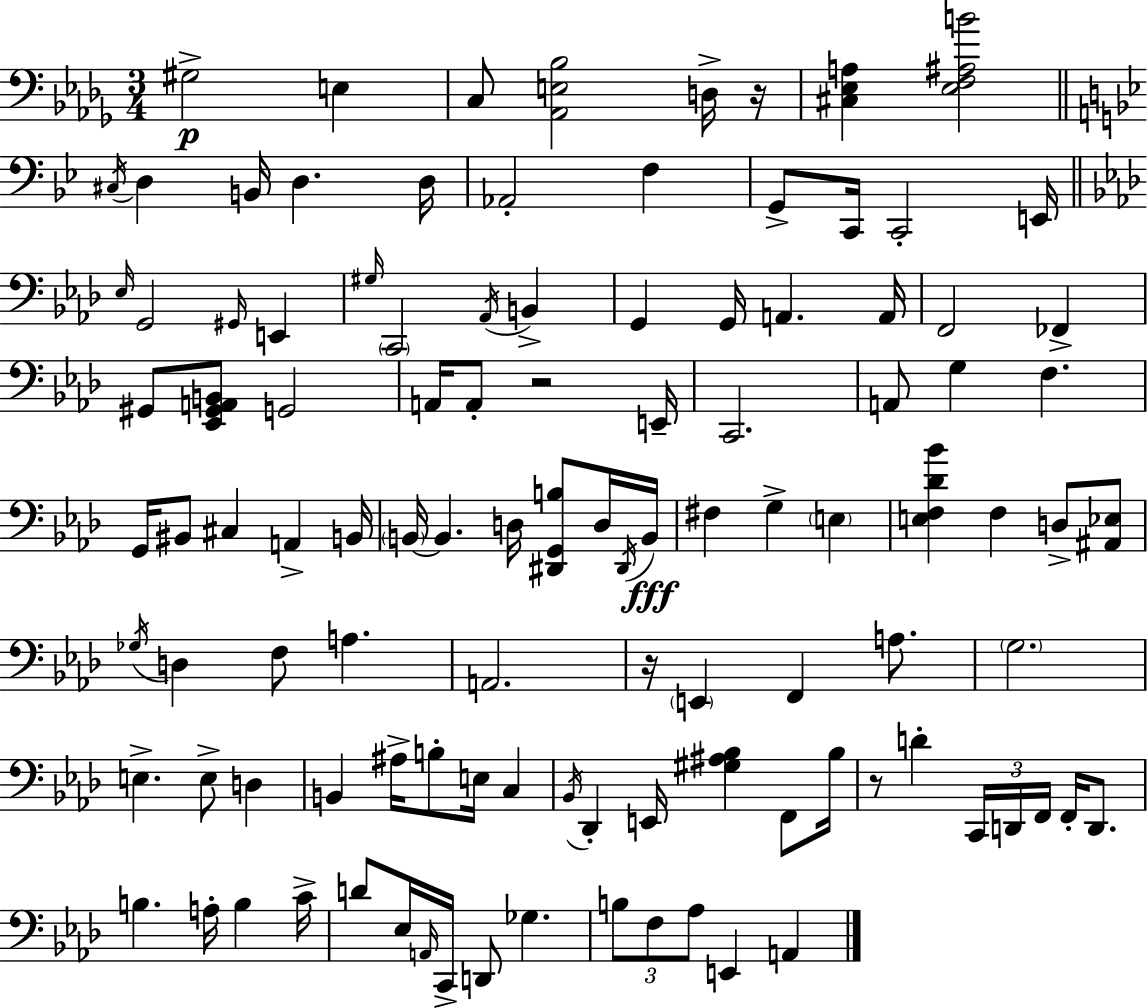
X:1
T:
M:3/4
L:1/8
K:Bbm clef=bass
!p!!accent!^G,4 =E,2 | C, [A,,=E,B,]4 !accent!=D,/2 z/2 | [^C,E,=A,]2 [E,F,^A,=B]4 ||
K:Bb clef=bass
{/^C,/2} D,2 =B,,/2 D,3 D,/2 | ._A,,4 F,2 | !accent!G,, C,,/2 .C,,4 =E,,/2 ||
K:Fm clef=bass
{E,/2} G,,4 {^G,,/2} =E,,2 | {^G,/2} C,,4 {/A,,/2} !accent!=B,,2 | G,,2 G,,/2 =A,,3 =A,,/2 | F,,4 !accent!_F,,2 |
^G,, [E,,^G,,=A,,=B,,] =G,,4 | =A,,/2 .=A,, z4 !tenuto!=E,,/2 | C,,6 | =A,, G,2 F,3 |
G,,/2 ^B,, ^C,2 !accent!=A,,2 =B,,/2 | =B,,/2- =B,,3 =D,/2 [^D,,G,,=B,] =D,/2 {/^D,,/2} !fff!=B,,/2 | ^F,2 !accent!G,2 =E,2 | [=E,F,DB]2 F,2 !accent!=D, [^A,,_E,] |
{/_G,/2} =D,2 F, =A,3 | =A,,6 | z/2 =E,,2 F,,2 =A,3/2 | G,6 |
!accent!=E,3 !accent!=E, =D,2 | =B,,2 !accent!^A,/2 .=B, =E,/2 C,2 | {/B,,/2} .D,,2 =E,,/2 [^G,^A,B,]2 F,, B,/2 | z .=D2 (3C,,/2 =D,,/2 F,,/2 .F,,/2 =D,,3/2 |
=B,3 .=A,/2 =B,2 !accent!C/2 | =D E,/2 {=A,,/2} !accent!C,,/2 =D,, _G,3 | (3=B, F, A, =E,,2 =A,,2 |]